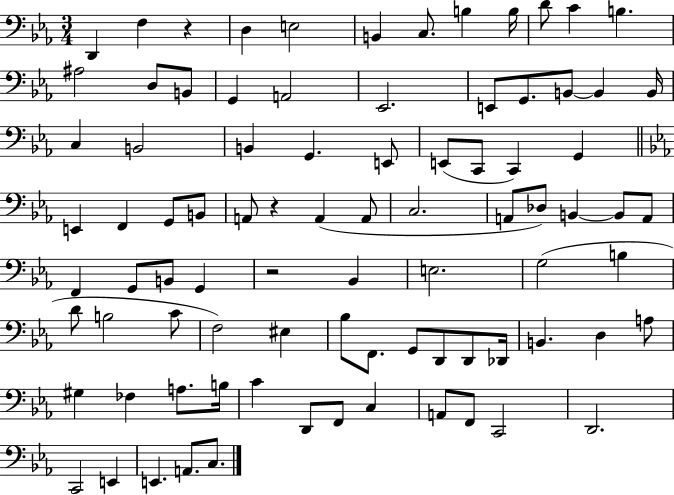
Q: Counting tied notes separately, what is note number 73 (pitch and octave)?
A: F2